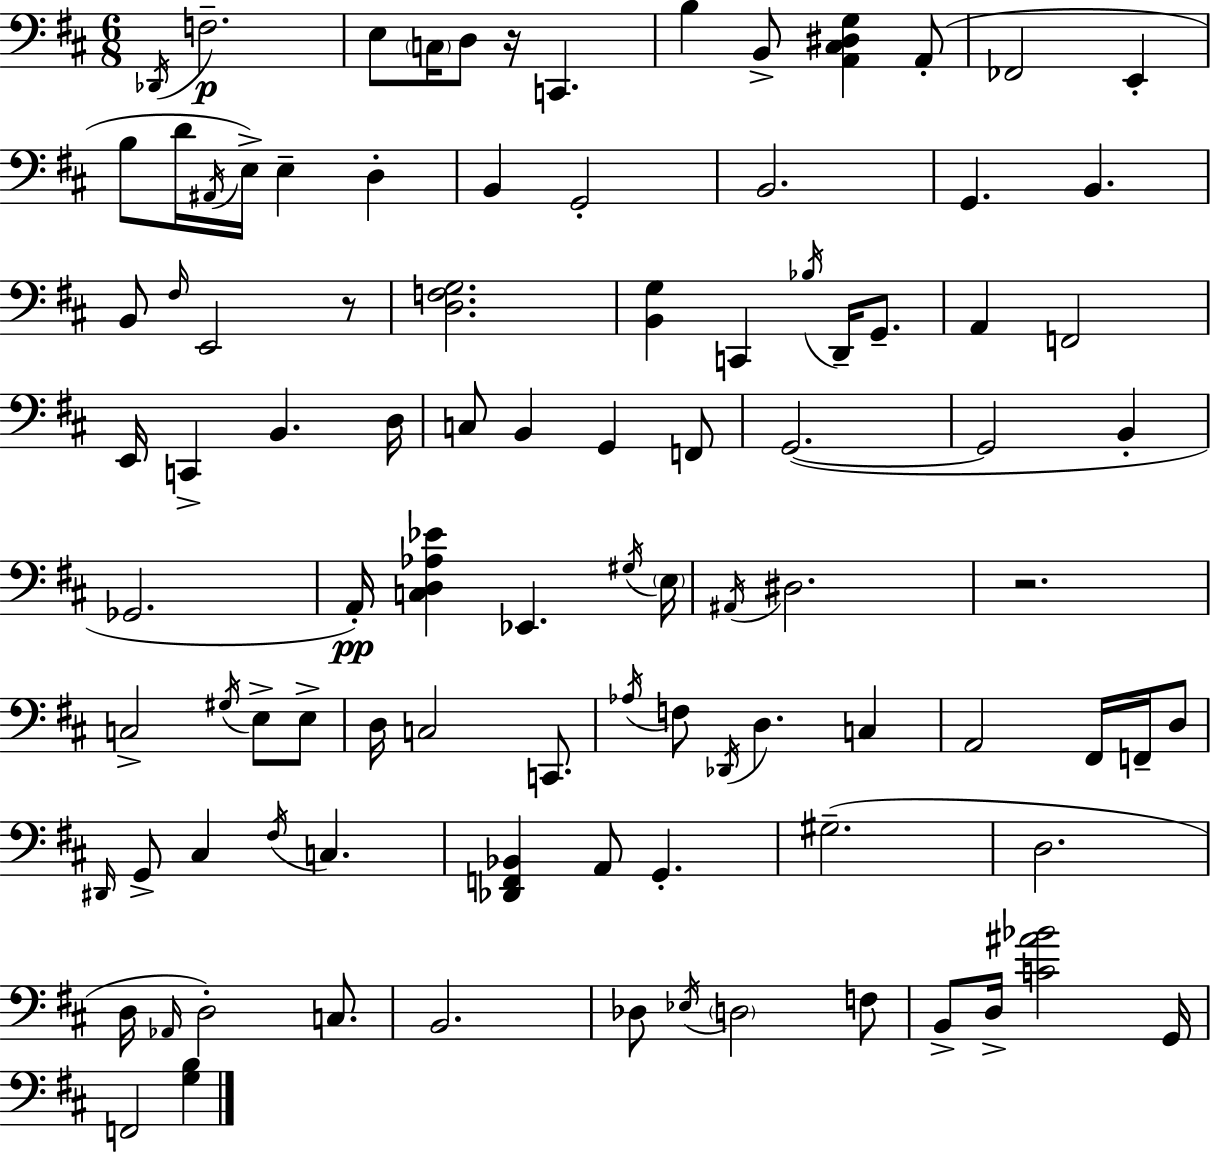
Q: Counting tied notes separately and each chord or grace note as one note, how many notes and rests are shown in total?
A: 97